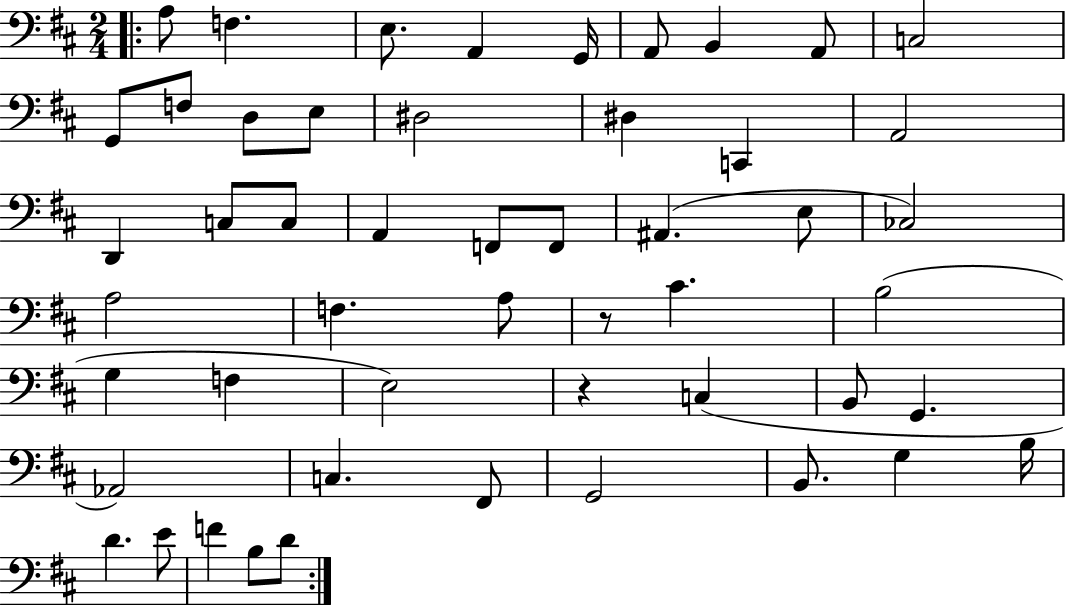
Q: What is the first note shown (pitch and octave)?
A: A3